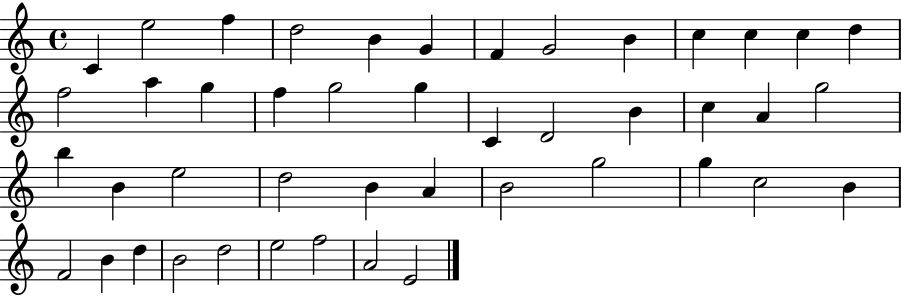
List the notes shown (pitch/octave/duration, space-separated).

C4/q E5/h F5/q D5/h B4/q G4/q F4/q G4/h B4/q C5/q C5/q C5/q D5/q F5/h A5/q G5/q F5/q G5/h G5/q C4/q D4/h B4/q C5/q A4/q G5/h B5/q B4/q E5/h D5/h B4/q A4/q B4/h G5/h G5/q C5/h B4/q F4/h B4/q D5/q B4/h D5/h E5/h F5/h A4/h E4/h